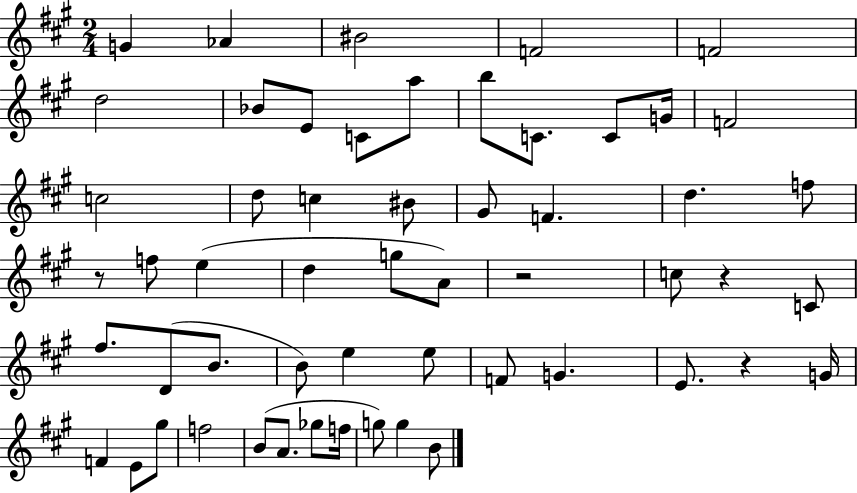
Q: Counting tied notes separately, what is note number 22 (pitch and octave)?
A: D5